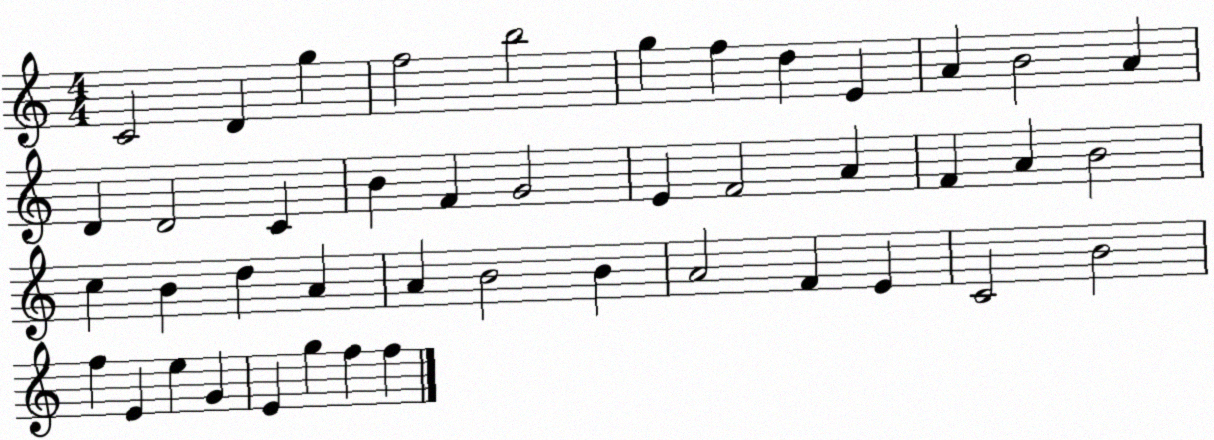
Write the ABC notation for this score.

X:1
T:
M:4/4
L:1/8
K:C
C4 D2 g2 | f4 b4 | g2 f2 d2 E2 | A2 B4 A2 |
D2 D4 C2 | B2 F2 G4 | E2 F4 A2 | F2 A2 B4 |
c2 B2 d2 A2 | A2 B4 B2 | A4 F2 E2 | C4 B4 |
f2 E2 e2 G2 | E2 g2 f2 f2 |]